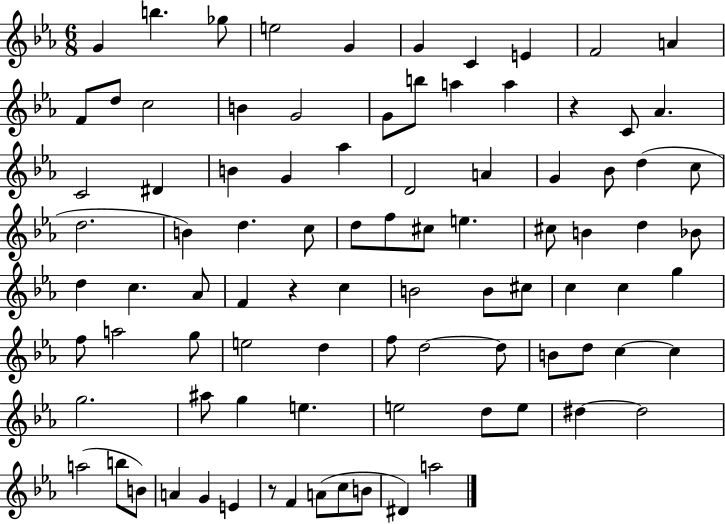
X:1
T:
M:6/8
L:1/8
K:Eb
G2 =b3 _g | =e4 G2 | G2 C2 =E2 | F4 =A2 |
F d c4 | =B2 G4 | G =b =a2 =a2 | z2 C A3 |
C4 ^D2 | =B2 G2 a2 | D4 =A2 | G2 B (d2 c |
d6 | =B2) d3 c | d f ^c =e3 | ^c =B2 d2 _B |
d2 c3 A | F2 z2 c2 | =B4 =B ^c | c2 c2 g2 |
f =a4 g | =e4 d2 | f d4- d | =B d c2- c2 |
g6 | ^a g2 =e3 | =e4 d =e | ^d2- ^d4 |
(=a4 =b =B) | =A2 G2 =E2 | z F2 (=A c =B | ^D2) =a4 |]